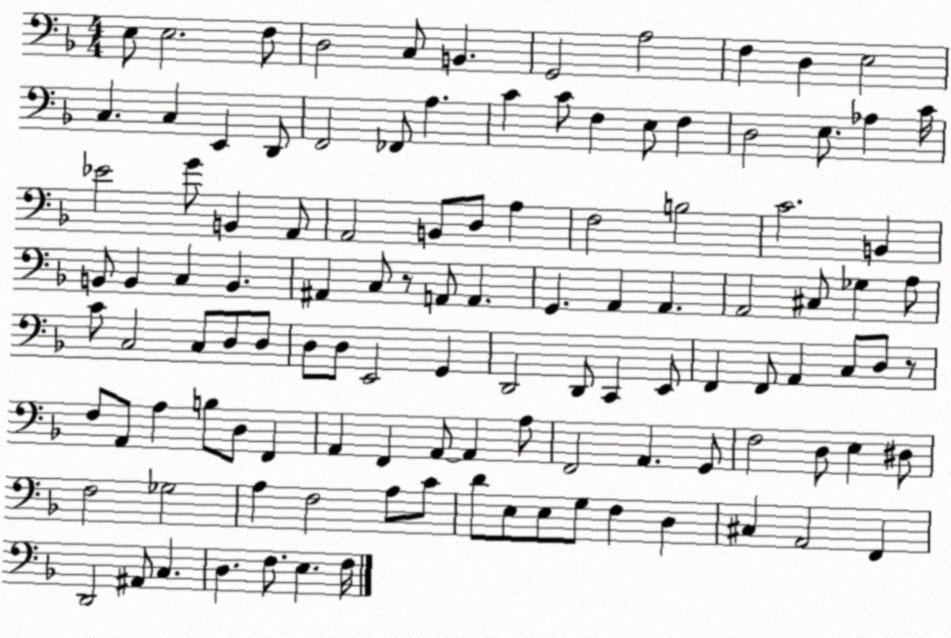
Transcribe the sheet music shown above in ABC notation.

X:1
T:
M:4/4
L:1/8
K:F clef=bass
E, E,6 F, | D,4 C, =B,,3 | G,,4 A,4 | F,2 D,2 E,4 |
C,3 C,2 E,,2 D,, | F,,4 _F,, A,3 | C2 C F,2 E, F,2 | D,4 E,3/2 _A,2 C/2 |
_E4 G =B,,2 A,, | A,,4 =B,, D, A,2 | F,4 =B,4 | C6 =B,,2 |
=B,, =B,,2 C,2 =B,,3 | ^A,,2 C, z =A,, =A,,3 | G,,3 A,,2 A,,3 | A,,4 ^C, _G,2 A, |
C C,4 C, D, D, | D, D, E,,4 G,,2 | D,,4 D,, C,,2 E,, | F,,2 F,, A,,2 C, D, z |
F, A,, A,2 =B, D, F,,2 | A,,2 F,,2 A,,- A,,2 A, | F,,4 A,,3 G,, | F,4 D, E,2 ^D, |
F,4 _G,4 | A,2 F,4 A, C | D E, E, G, F,2 D,2 | ^C,2 A,,4 F,,2 |
D,,4 ^A,, C,3 | D,3 F,3/2 E,3 F,/2 |]